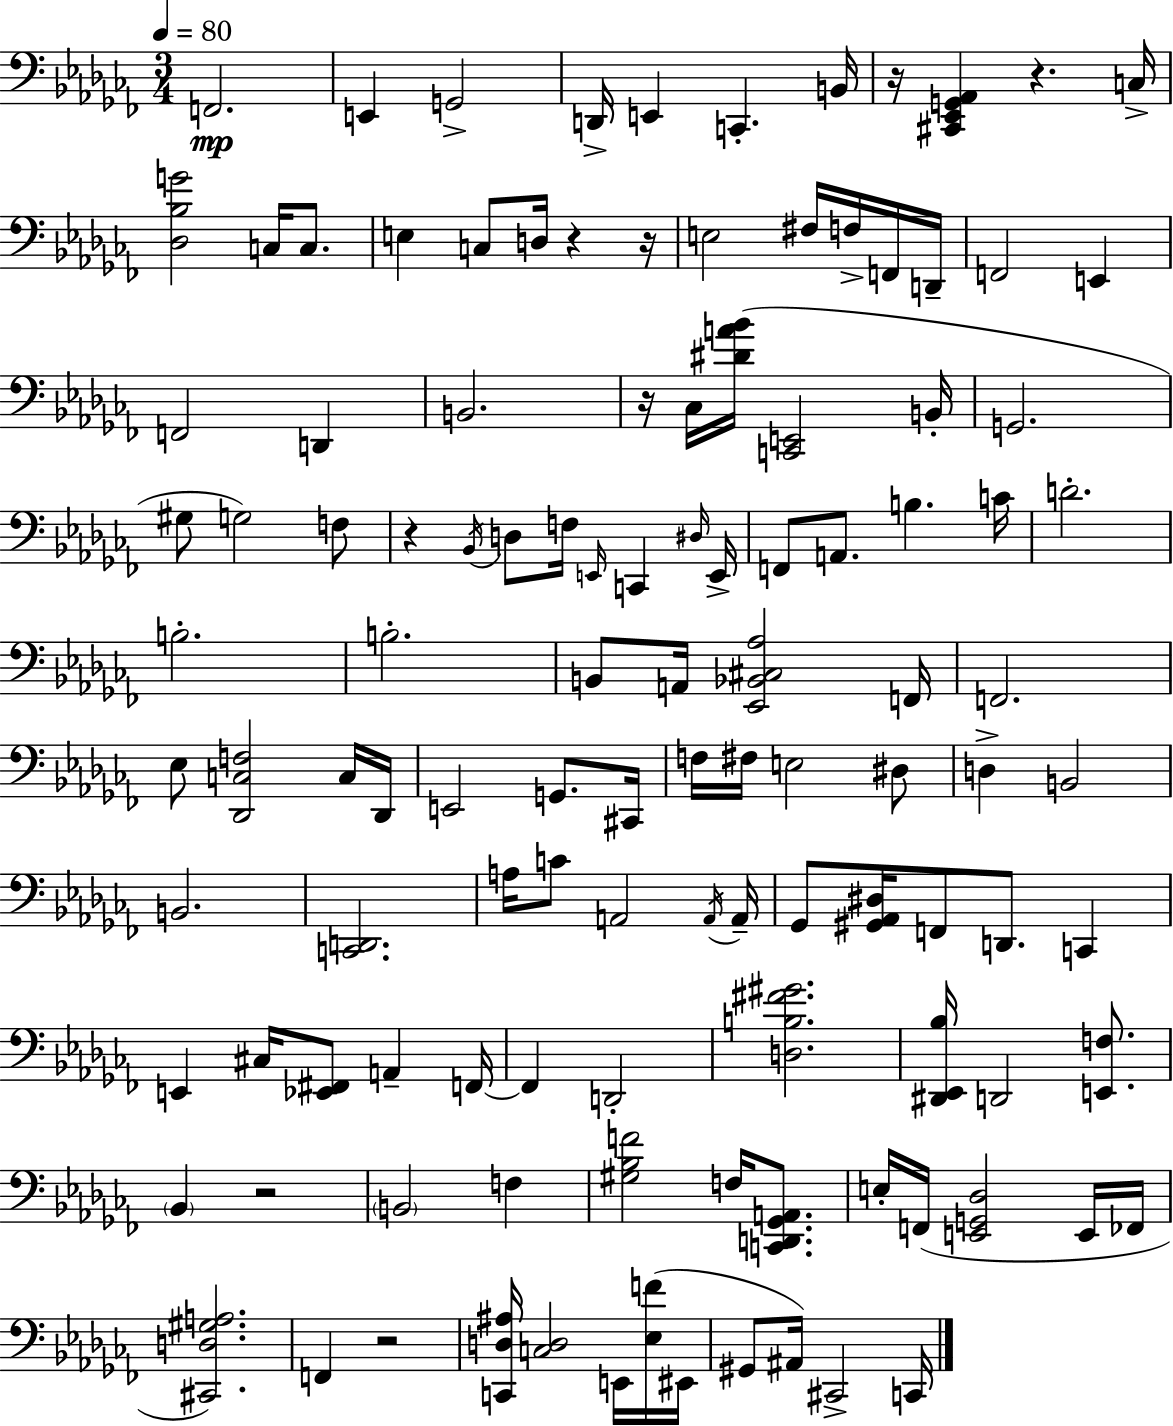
F2/h. E2/q G2/h D2/s E2/q C2/q. B2/s R/s [C#2,Eb2,G2,Ab2]/q R/q. C3/s [Db3,Bb3,G4]/h C3/s C3/e. E3/q C3/e D3/s R/q R/s E3/h F#3/s F3/s F2/s D2/s F2/h E2/q F2/h D2/q B2/h. R/s Cb3/s [D#4,A4,Bb4]/s [C2,E2]/h B2/s G2/h. G#3/e G3/h F3/e R/q {Bb2/s} D3/e F3/s {E2/s} C2/q {D#3/s} E2/s F2/e A2/e. B3/q. C4/s D4/h. B3/h. B3/h. B2/e A2/s [Eb2,Bb2,C#3,Ab3]/h F2/s F2/h. Eb3/e [Db2,C3,F3]/h C3/s Db2/s E2/h G2/e. C#2/s F3/s F#3/s E3/h D#3/e D3/q B2/h B2/h. [C2,D2]/h. A3/s C4/e A2/h {A2/s} A2/s Gb2/e [G#2,Ab2,D#3]/s F2/e D2/e. C2/q E2/q C#3/s [Eb2,F#2]/e A2/q F2/s F2/q D2/h [D3,B3,F#4,G#4]/h. [D#2,Eb2,Bb3]/s D2/h [E2,F3]/e. Bb2/q R/h B2/h F3/q [G#3,Bb3,F4]/h F3/s [C2,D2,Gb2,A2]/e. E3/s F2/s [E2,G2,Db3]/h E2/s Fb2/s [C#2,D3,G#3,A3]/h. F2/q R/h [C2,D3,A#3]/s [C3,D3]/h E2/s [Eb3,F4]/s E#2/s G#2/e A#2/s C#2/h C2/s